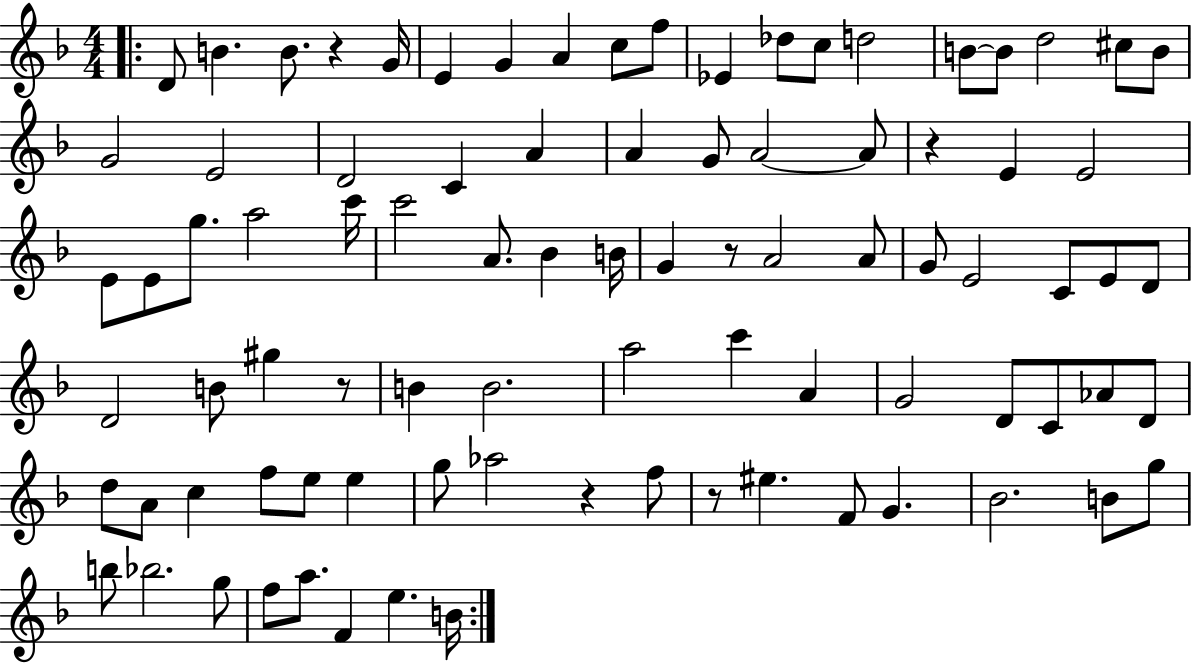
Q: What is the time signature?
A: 4/4